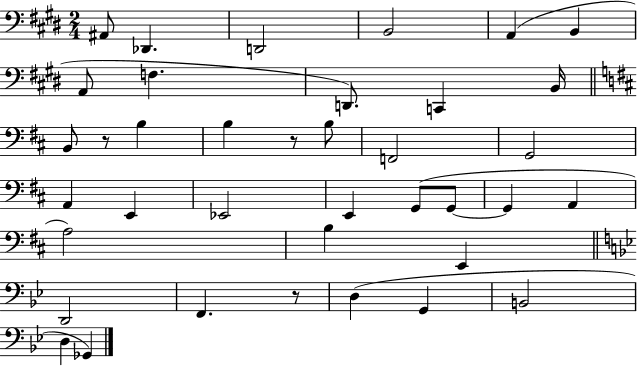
{
  \clef bass
  \numericTimeSignature
  \time 2/4
  \key e \major
  ais,8 des,4. | d,2 | b,2 | a,4( b,4 | \break a,8 f4. | d,8.) c,4 b,16 | \bar "||" \break \key d \major b,8 r8 b4 | b4 r8 b8 | f,2 | g,2 | \break a,4 e,4 | ees,2 | e,4 g,8( g,8~ | g,4 a,4 | \break a2) | b4 e,4 | \bar "||" \break \key g \minor d,2 | f,4. r8 | d4( g,4 | b,2 | \break d4 ges,4) | \bar "|."
}